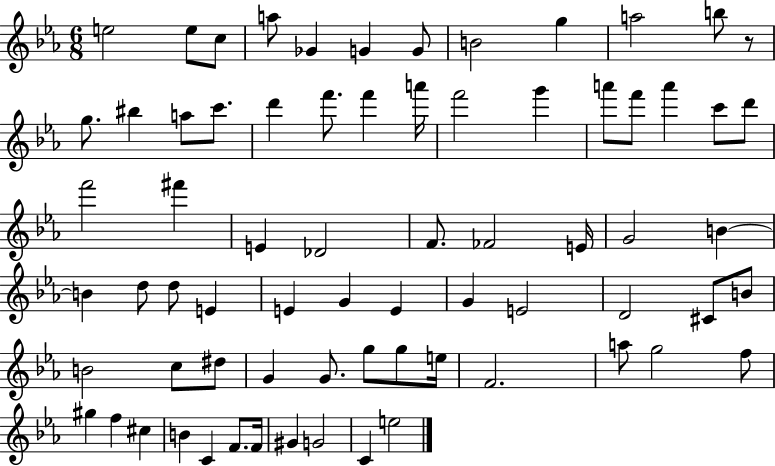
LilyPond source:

{
  \clef treble
  \numericTimeSignature
  \time 6/8
  \key ees \major
  e''2 e''8 c''8 | a''8 ges'4 g'4 g'8 | b'2 g''4 | a''2 b''8 r8 | \break g''8. bis''4 a''8 c'''8. | d'''4 f'''8. f'''4 a'''16 | f'''2 g'''4 | a'''8 f'''8 a'''4 c'''8 d'''8 | \break f'''2 fis'''4 | e'4 des'2 | f'8. fes'2 e'16 | g'2 b'4~ | \break b'4 d''8 d''8 e'4 | e'4 g'4 e'4 | g'4 e'2 | d'2 cis'8 b'8 | \break b'2 c''8 dis''8 | g'4 g'8. g''8 g''8 e''16 | f'2. | a''8 g''2 f''8 | \break gis''4 f''4 cis''4 | b'4 c'4 f'8. f'16 | gis'4 g'2 | c'4 e''2 | \break \bar "|."
}